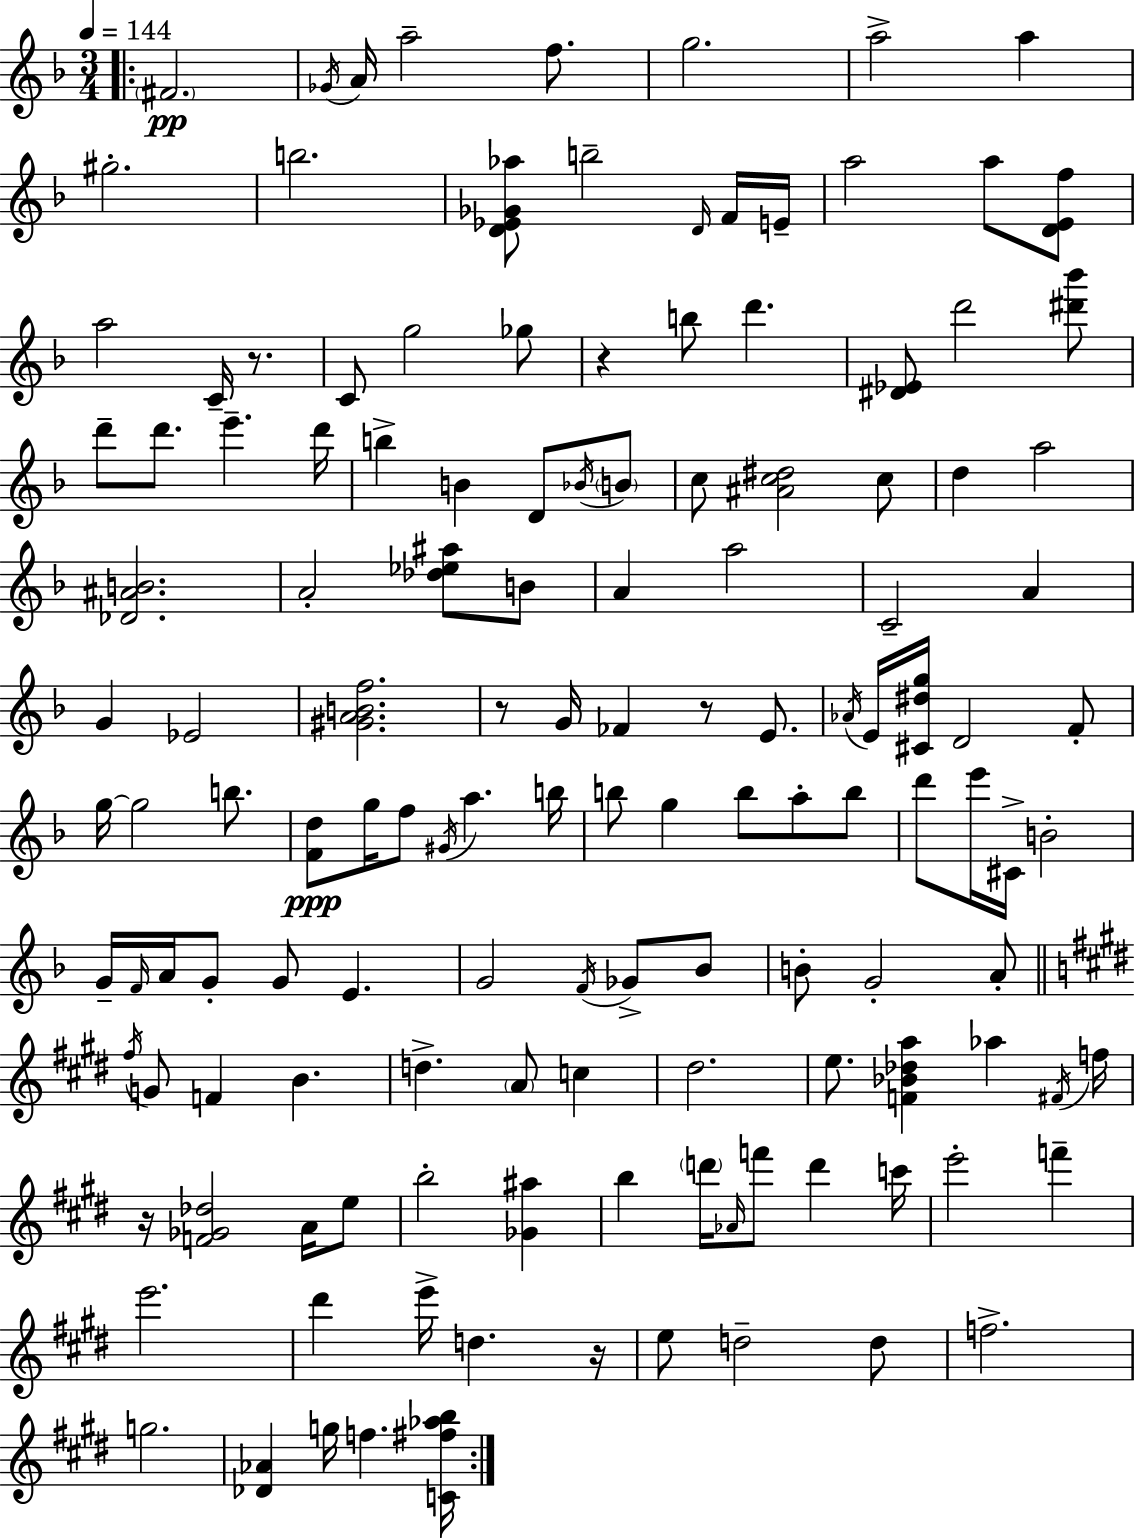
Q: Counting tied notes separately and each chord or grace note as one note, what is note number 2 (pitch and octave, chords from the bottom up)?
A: Gb4